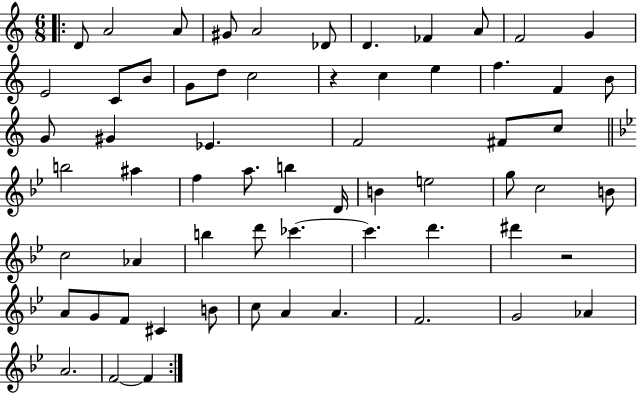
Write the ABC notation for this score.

X:1
T:
M:6/8
L:1/8
K:C
|: D A4 A | ^G A4 _D | D3 _F2 A | F4 G2 |
E4 C B | G d c4 | z2 c2 e2 | f3 F2 B |
G ^G2 _E3 | F4 ^F c ||
K:Bb
=b4 ^a2 | f2 a3/2 =b2 D/2 | =B2 =e4 | g c4 =B |
c4 _A2 | =b2 d' _c'3- | _c'3 d'3 | ^d'2 z4 |
A G F ^C2 =B | c A2 A3 | F6 | G4 _A2 |
A6 | F4- F2 :|